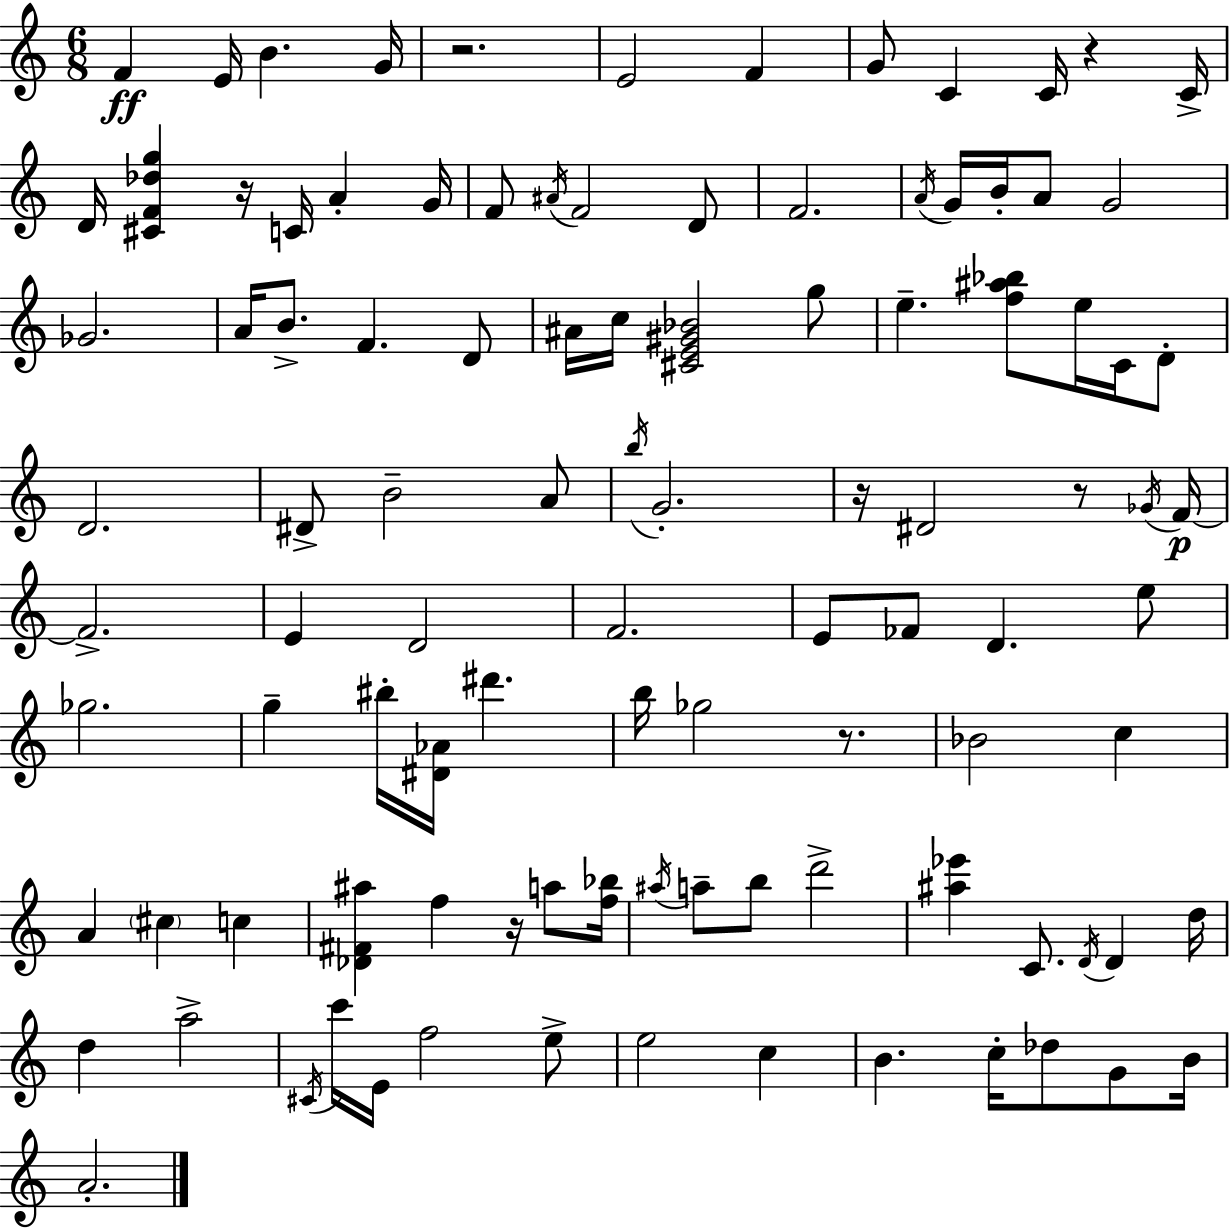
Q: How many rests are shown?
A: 7